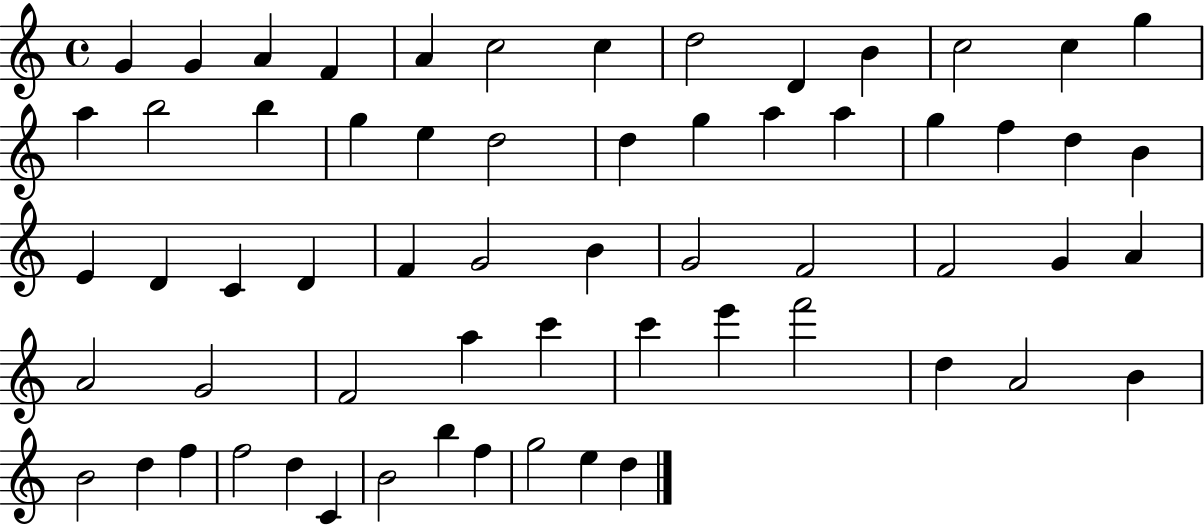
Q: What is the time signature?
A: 4/4